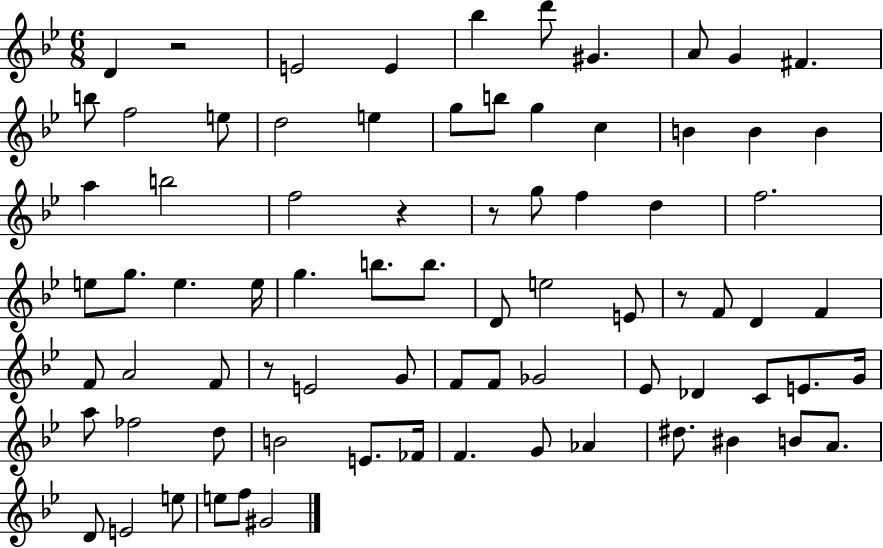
X:1
T:
M:6/8
L:1/8
K:Bb
D2 z4 | =E4 =E2 | b2 d' ^G3 | A G2 ^F3 |
=b f4 =e | d4 =e2 | g =b g2 c2 | =B2 =B2 =B2 |
a2 =b4 | f4 z2 | z g f2 d2 | f6 |
=e g3/2 =e3 =e/2 | g3 =b3/2 =b3/2 | D =e4 =E | z F D2 F2 |
F A4 F | z =E4 G | F F _G4 | E _D2 C =E3/2 G/2 |
a _f4 d | =B4 =E3/2 _F/2 | F3 G _A2 | ^d3/2 ^B2 =B A3/2 |
D =E4 =e | =e f ^G4 |]